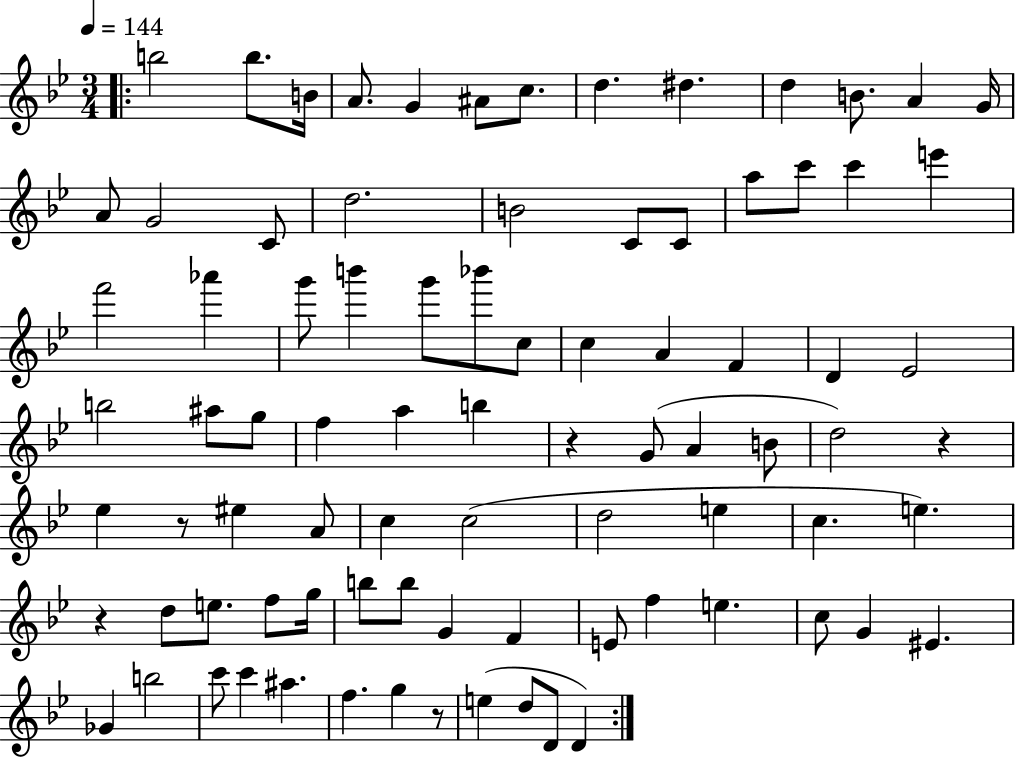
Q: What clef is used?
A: treble